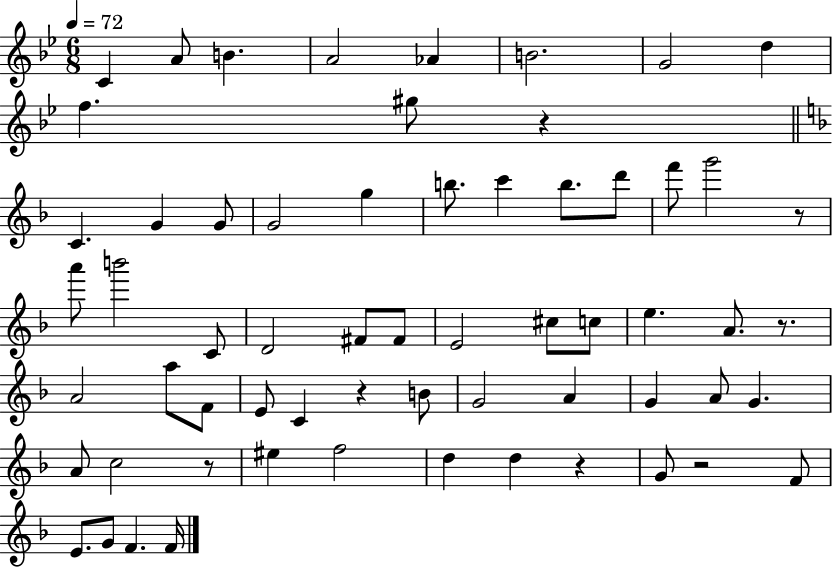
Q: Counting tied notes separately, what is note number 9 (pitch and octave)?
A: F5